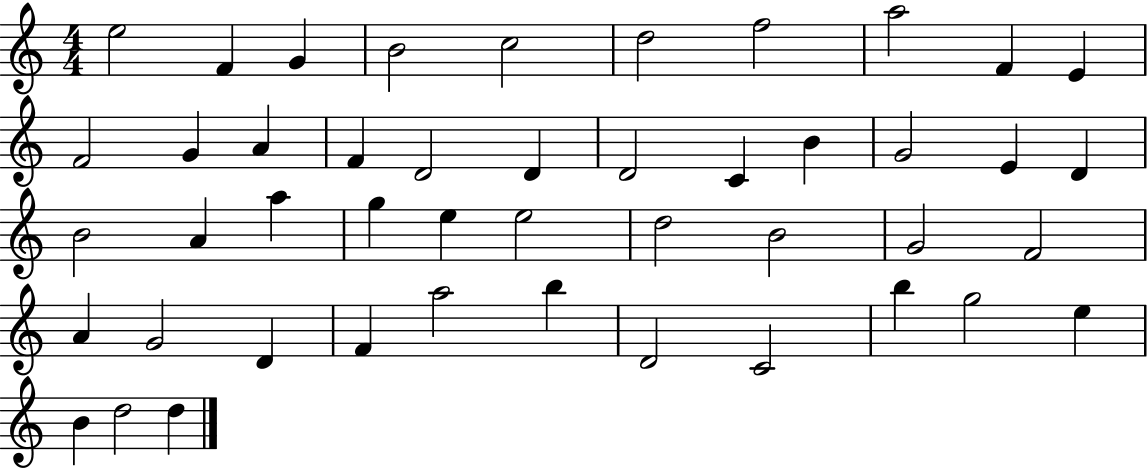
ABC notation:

X:1
T:
M:4/4
L:1/8
K:C
e4 F2 G2 | B4 c4 | d4 f4 | a4 F2 E2 |
F4 G2 A2 | F2 D4 D2 | D4 C2 B2 | G4 E2 D2 |
B4 A2 a2 | g2 e2 e4 | d4 B4 | G4 F4 |
A2 G4 D2 | F2 a4 b2 | D4 C4 | b2 g4 e2 |
B2 d4 d2 |]